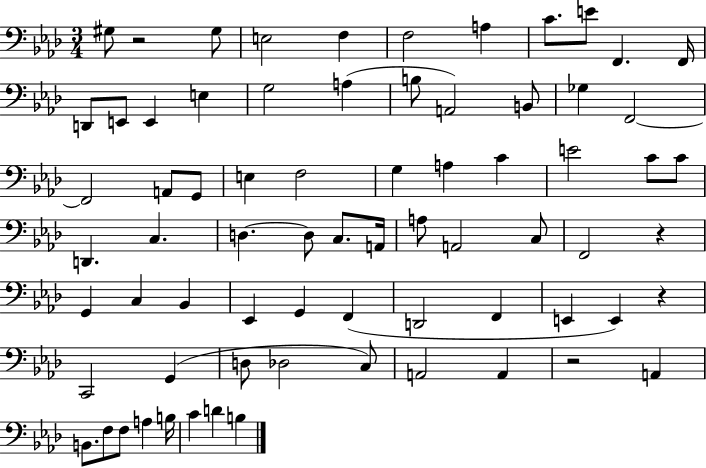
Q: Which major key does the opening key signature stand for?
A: Ab major